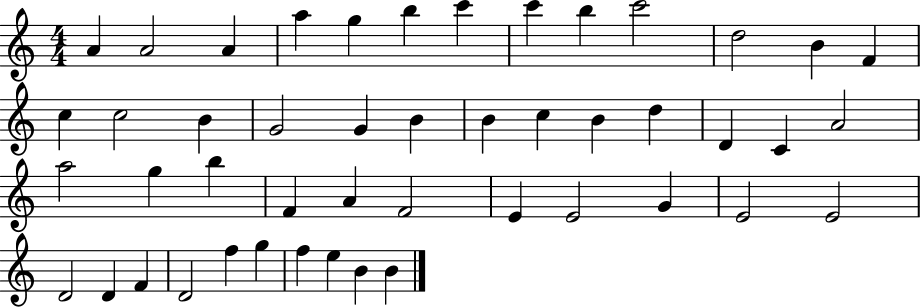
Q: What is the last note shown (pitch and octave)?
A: B4